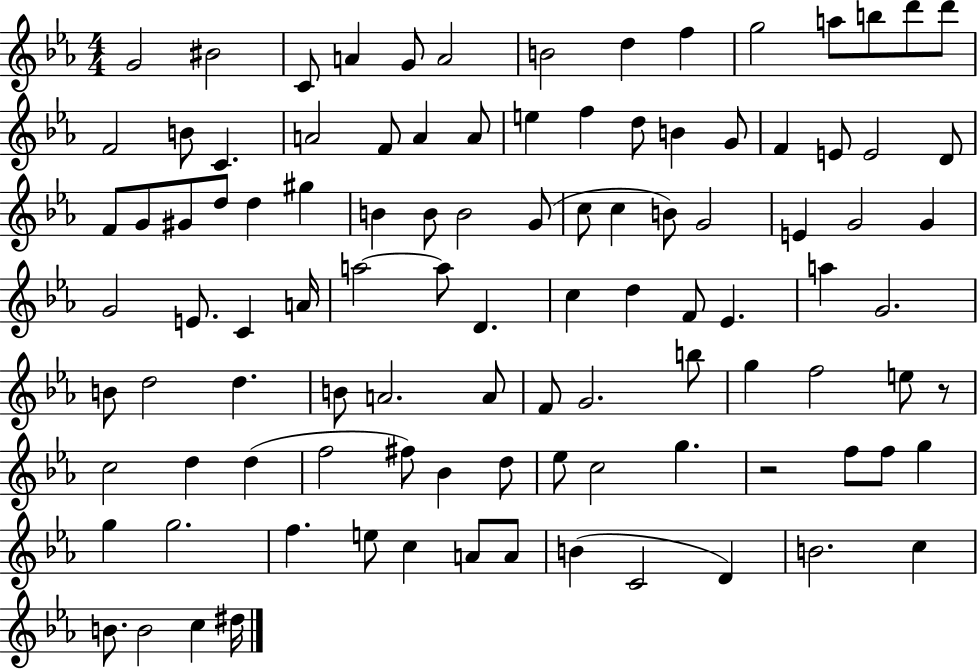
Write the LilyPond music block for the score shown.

{
  \clef treble
  \numericTimeSignature
  \time 4/4
  \key ees \major
  g'2 bis'2 | c'8 a'4 g'8 a'2 | b'2 d''4 f''4 | g''2 a''8 b''8 d'''8 d'''8 | \break f'2 b'8 c'4. | a'2 f'8 a'4 a'8 | e''4 f''4 d''8 b'4 g'8 | f'4 e'8 e'2 d'8 | \break f'8 g'8 gis'8 d''8 d''4 gis''4 | b'4 b'8 b'2 g'8( | c''8 c''4 b'8) g'2 | e'4 g'2 g'4 | \break g'2 e'8. c'4 a'16 | a''2~ a''8 d'4. | c''4 d''4 f'8 ees'4. | a''4 g'2. | \break b'8 d''2 d''4. | b'8 a'2. a'8 | f'8 g'2. b''8 | g''4 f''2 e''8 r8 | \break c''2 d''4 d''4( | f''2 fis''8) bes'4 d''8 | ees''8 c''2 g''4. | r2 f''8 f''8 g''4 | \break g''4 g''2. | f''4. e''8 c''4 a'8 a'8 | b'4( c'2 d'4) | b'2. c''4 | \break b'8. b'2 c''4 dis''16 | \bar "|."
}